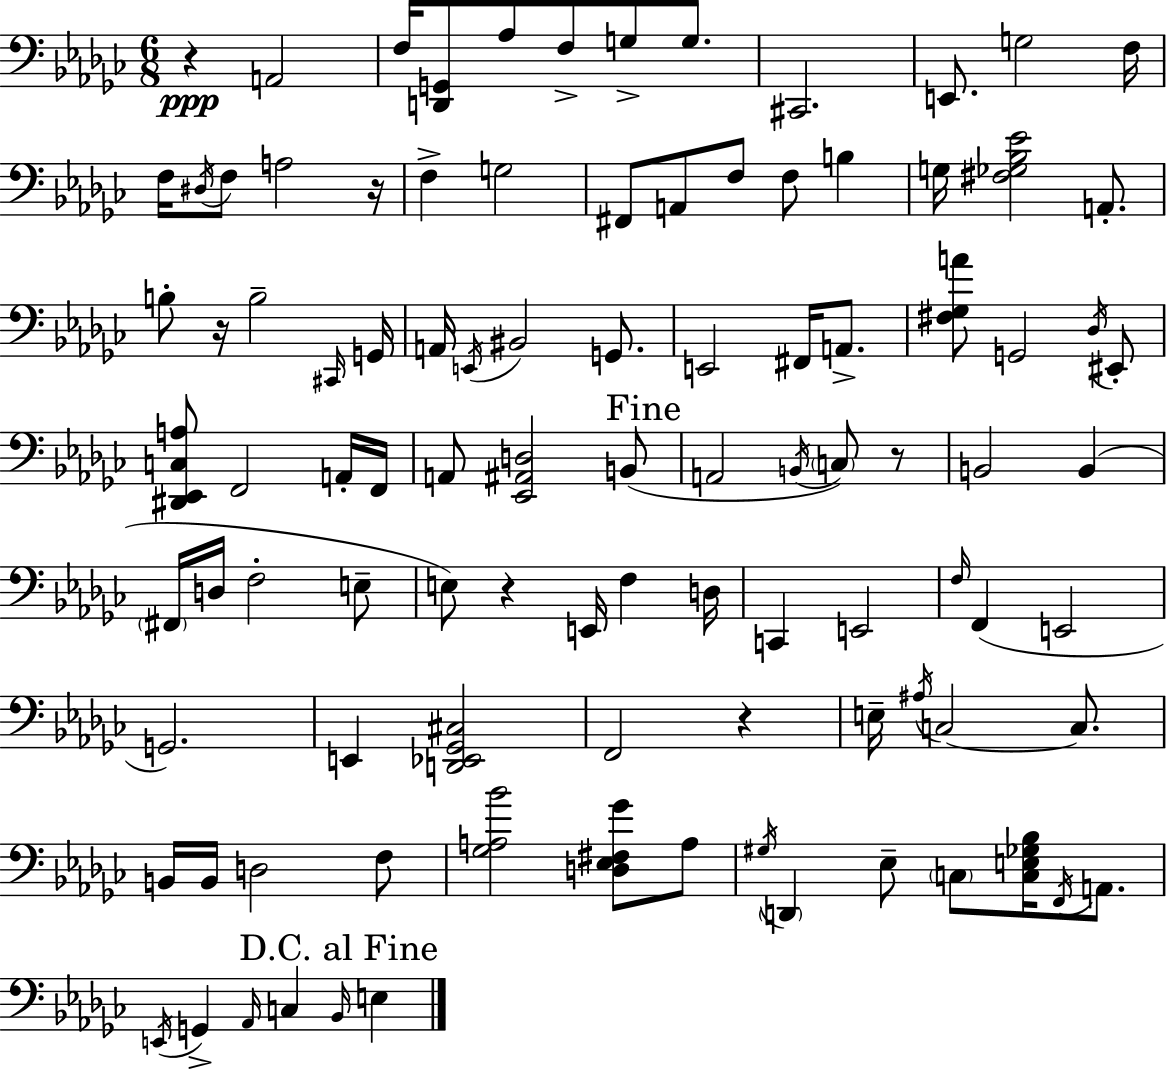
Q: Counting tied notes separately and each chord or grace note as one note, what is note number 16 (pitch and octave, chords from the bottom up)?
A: F3